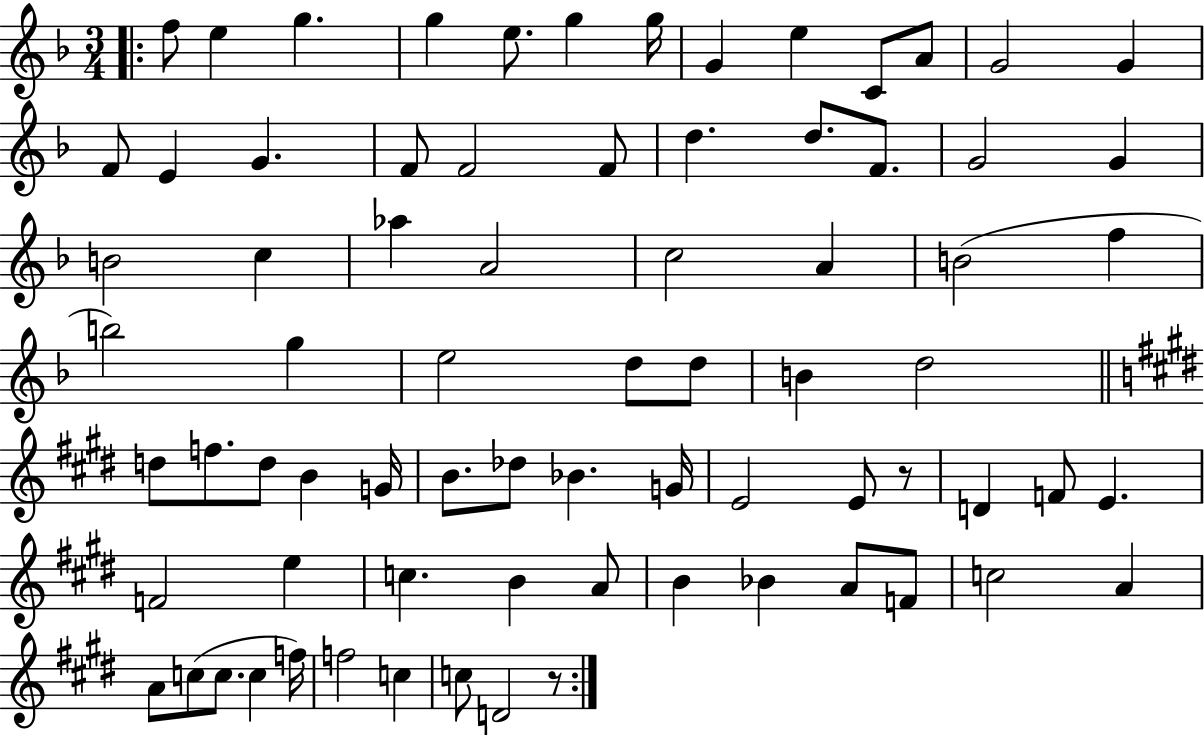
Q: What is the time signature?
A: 3/4